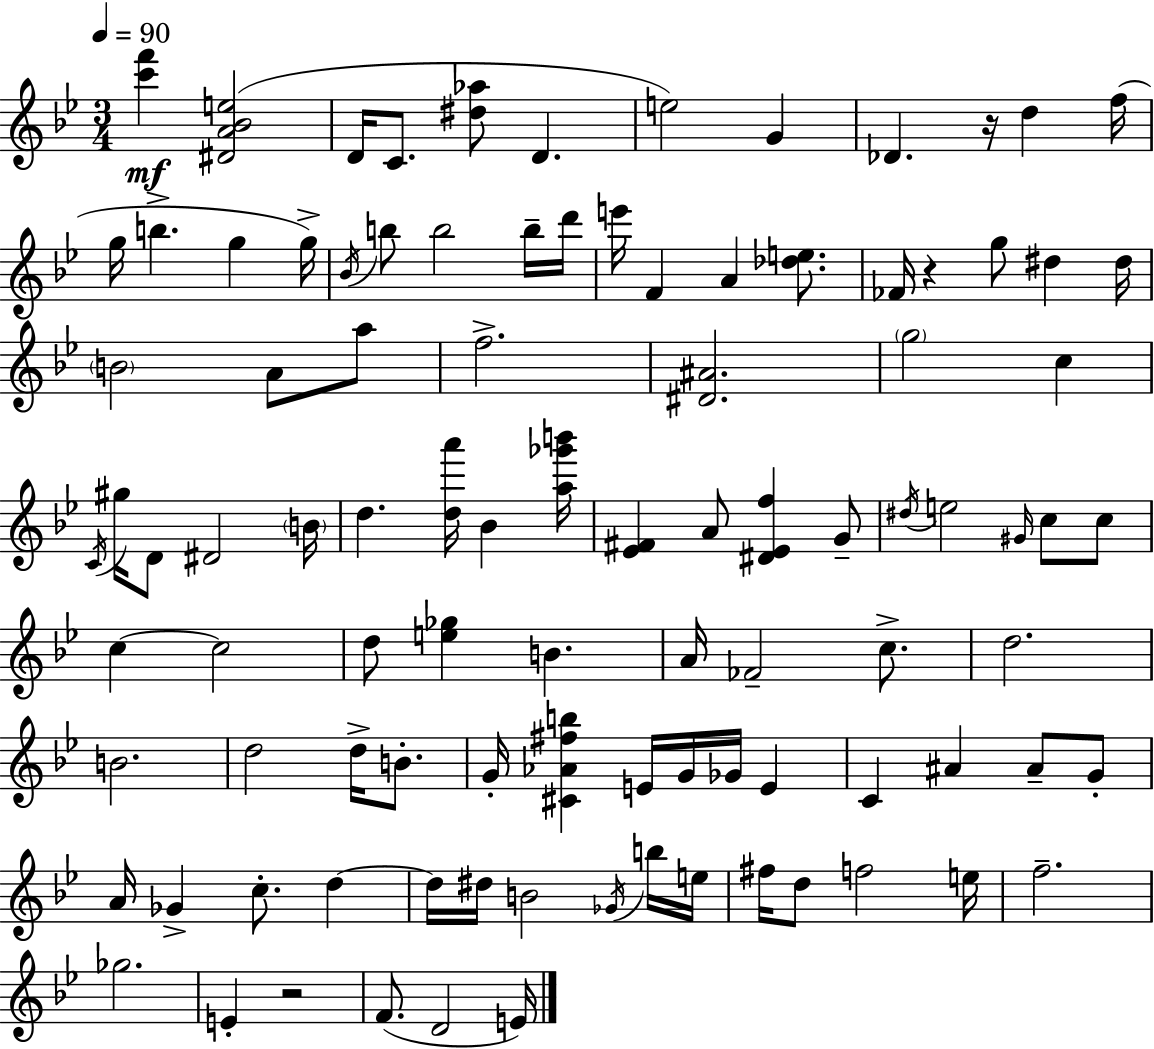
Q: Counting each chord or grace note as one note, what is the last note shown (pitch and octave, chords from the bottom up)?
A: E4